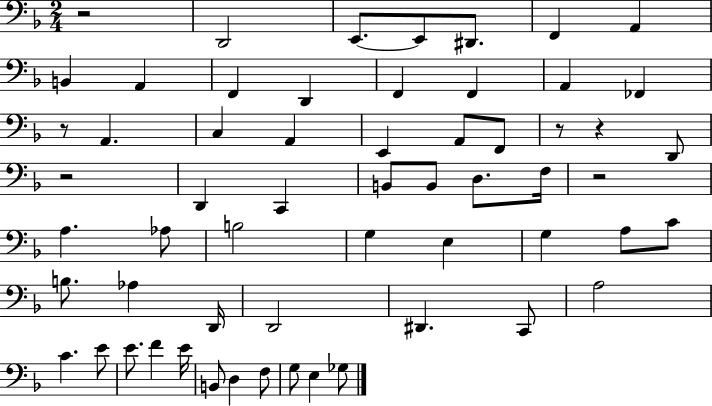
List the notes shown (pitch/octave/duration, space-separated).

R/h D2/h E2/e. E2/e D#2/e. F2/q A2/q B2/q A2/q F2/q D2/q F2/q F2/q A2/q Fb2/q R/e A2/q. C3/q A2/q E2/q A2/e F2/e R/e R/q D2/e R/h D2/q C2/q B2/e B2/e D3/e. F3/s R/h A3/q. Ab3/e B3/h G3/q E3/q G3/q A3/e C4/e B3/e. Ab3/q D2/s D2/h D#2/q. C2/e A3/h C4/q. E4/e E4/e. F4/q E4/s B2/e D3/q F3/e G3/e E3/q Gb3/e